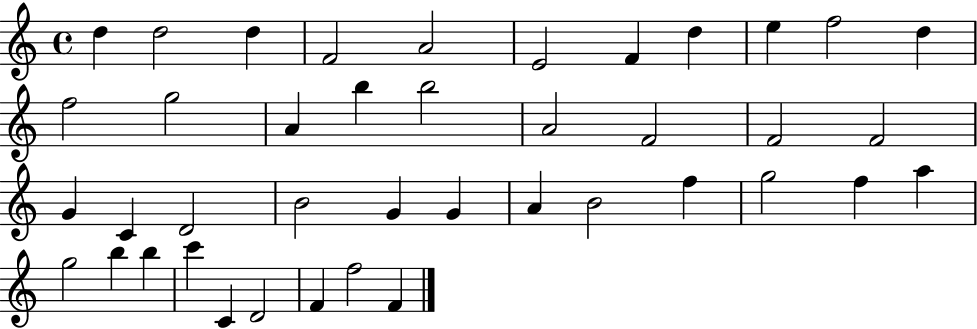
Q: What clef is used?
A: treble